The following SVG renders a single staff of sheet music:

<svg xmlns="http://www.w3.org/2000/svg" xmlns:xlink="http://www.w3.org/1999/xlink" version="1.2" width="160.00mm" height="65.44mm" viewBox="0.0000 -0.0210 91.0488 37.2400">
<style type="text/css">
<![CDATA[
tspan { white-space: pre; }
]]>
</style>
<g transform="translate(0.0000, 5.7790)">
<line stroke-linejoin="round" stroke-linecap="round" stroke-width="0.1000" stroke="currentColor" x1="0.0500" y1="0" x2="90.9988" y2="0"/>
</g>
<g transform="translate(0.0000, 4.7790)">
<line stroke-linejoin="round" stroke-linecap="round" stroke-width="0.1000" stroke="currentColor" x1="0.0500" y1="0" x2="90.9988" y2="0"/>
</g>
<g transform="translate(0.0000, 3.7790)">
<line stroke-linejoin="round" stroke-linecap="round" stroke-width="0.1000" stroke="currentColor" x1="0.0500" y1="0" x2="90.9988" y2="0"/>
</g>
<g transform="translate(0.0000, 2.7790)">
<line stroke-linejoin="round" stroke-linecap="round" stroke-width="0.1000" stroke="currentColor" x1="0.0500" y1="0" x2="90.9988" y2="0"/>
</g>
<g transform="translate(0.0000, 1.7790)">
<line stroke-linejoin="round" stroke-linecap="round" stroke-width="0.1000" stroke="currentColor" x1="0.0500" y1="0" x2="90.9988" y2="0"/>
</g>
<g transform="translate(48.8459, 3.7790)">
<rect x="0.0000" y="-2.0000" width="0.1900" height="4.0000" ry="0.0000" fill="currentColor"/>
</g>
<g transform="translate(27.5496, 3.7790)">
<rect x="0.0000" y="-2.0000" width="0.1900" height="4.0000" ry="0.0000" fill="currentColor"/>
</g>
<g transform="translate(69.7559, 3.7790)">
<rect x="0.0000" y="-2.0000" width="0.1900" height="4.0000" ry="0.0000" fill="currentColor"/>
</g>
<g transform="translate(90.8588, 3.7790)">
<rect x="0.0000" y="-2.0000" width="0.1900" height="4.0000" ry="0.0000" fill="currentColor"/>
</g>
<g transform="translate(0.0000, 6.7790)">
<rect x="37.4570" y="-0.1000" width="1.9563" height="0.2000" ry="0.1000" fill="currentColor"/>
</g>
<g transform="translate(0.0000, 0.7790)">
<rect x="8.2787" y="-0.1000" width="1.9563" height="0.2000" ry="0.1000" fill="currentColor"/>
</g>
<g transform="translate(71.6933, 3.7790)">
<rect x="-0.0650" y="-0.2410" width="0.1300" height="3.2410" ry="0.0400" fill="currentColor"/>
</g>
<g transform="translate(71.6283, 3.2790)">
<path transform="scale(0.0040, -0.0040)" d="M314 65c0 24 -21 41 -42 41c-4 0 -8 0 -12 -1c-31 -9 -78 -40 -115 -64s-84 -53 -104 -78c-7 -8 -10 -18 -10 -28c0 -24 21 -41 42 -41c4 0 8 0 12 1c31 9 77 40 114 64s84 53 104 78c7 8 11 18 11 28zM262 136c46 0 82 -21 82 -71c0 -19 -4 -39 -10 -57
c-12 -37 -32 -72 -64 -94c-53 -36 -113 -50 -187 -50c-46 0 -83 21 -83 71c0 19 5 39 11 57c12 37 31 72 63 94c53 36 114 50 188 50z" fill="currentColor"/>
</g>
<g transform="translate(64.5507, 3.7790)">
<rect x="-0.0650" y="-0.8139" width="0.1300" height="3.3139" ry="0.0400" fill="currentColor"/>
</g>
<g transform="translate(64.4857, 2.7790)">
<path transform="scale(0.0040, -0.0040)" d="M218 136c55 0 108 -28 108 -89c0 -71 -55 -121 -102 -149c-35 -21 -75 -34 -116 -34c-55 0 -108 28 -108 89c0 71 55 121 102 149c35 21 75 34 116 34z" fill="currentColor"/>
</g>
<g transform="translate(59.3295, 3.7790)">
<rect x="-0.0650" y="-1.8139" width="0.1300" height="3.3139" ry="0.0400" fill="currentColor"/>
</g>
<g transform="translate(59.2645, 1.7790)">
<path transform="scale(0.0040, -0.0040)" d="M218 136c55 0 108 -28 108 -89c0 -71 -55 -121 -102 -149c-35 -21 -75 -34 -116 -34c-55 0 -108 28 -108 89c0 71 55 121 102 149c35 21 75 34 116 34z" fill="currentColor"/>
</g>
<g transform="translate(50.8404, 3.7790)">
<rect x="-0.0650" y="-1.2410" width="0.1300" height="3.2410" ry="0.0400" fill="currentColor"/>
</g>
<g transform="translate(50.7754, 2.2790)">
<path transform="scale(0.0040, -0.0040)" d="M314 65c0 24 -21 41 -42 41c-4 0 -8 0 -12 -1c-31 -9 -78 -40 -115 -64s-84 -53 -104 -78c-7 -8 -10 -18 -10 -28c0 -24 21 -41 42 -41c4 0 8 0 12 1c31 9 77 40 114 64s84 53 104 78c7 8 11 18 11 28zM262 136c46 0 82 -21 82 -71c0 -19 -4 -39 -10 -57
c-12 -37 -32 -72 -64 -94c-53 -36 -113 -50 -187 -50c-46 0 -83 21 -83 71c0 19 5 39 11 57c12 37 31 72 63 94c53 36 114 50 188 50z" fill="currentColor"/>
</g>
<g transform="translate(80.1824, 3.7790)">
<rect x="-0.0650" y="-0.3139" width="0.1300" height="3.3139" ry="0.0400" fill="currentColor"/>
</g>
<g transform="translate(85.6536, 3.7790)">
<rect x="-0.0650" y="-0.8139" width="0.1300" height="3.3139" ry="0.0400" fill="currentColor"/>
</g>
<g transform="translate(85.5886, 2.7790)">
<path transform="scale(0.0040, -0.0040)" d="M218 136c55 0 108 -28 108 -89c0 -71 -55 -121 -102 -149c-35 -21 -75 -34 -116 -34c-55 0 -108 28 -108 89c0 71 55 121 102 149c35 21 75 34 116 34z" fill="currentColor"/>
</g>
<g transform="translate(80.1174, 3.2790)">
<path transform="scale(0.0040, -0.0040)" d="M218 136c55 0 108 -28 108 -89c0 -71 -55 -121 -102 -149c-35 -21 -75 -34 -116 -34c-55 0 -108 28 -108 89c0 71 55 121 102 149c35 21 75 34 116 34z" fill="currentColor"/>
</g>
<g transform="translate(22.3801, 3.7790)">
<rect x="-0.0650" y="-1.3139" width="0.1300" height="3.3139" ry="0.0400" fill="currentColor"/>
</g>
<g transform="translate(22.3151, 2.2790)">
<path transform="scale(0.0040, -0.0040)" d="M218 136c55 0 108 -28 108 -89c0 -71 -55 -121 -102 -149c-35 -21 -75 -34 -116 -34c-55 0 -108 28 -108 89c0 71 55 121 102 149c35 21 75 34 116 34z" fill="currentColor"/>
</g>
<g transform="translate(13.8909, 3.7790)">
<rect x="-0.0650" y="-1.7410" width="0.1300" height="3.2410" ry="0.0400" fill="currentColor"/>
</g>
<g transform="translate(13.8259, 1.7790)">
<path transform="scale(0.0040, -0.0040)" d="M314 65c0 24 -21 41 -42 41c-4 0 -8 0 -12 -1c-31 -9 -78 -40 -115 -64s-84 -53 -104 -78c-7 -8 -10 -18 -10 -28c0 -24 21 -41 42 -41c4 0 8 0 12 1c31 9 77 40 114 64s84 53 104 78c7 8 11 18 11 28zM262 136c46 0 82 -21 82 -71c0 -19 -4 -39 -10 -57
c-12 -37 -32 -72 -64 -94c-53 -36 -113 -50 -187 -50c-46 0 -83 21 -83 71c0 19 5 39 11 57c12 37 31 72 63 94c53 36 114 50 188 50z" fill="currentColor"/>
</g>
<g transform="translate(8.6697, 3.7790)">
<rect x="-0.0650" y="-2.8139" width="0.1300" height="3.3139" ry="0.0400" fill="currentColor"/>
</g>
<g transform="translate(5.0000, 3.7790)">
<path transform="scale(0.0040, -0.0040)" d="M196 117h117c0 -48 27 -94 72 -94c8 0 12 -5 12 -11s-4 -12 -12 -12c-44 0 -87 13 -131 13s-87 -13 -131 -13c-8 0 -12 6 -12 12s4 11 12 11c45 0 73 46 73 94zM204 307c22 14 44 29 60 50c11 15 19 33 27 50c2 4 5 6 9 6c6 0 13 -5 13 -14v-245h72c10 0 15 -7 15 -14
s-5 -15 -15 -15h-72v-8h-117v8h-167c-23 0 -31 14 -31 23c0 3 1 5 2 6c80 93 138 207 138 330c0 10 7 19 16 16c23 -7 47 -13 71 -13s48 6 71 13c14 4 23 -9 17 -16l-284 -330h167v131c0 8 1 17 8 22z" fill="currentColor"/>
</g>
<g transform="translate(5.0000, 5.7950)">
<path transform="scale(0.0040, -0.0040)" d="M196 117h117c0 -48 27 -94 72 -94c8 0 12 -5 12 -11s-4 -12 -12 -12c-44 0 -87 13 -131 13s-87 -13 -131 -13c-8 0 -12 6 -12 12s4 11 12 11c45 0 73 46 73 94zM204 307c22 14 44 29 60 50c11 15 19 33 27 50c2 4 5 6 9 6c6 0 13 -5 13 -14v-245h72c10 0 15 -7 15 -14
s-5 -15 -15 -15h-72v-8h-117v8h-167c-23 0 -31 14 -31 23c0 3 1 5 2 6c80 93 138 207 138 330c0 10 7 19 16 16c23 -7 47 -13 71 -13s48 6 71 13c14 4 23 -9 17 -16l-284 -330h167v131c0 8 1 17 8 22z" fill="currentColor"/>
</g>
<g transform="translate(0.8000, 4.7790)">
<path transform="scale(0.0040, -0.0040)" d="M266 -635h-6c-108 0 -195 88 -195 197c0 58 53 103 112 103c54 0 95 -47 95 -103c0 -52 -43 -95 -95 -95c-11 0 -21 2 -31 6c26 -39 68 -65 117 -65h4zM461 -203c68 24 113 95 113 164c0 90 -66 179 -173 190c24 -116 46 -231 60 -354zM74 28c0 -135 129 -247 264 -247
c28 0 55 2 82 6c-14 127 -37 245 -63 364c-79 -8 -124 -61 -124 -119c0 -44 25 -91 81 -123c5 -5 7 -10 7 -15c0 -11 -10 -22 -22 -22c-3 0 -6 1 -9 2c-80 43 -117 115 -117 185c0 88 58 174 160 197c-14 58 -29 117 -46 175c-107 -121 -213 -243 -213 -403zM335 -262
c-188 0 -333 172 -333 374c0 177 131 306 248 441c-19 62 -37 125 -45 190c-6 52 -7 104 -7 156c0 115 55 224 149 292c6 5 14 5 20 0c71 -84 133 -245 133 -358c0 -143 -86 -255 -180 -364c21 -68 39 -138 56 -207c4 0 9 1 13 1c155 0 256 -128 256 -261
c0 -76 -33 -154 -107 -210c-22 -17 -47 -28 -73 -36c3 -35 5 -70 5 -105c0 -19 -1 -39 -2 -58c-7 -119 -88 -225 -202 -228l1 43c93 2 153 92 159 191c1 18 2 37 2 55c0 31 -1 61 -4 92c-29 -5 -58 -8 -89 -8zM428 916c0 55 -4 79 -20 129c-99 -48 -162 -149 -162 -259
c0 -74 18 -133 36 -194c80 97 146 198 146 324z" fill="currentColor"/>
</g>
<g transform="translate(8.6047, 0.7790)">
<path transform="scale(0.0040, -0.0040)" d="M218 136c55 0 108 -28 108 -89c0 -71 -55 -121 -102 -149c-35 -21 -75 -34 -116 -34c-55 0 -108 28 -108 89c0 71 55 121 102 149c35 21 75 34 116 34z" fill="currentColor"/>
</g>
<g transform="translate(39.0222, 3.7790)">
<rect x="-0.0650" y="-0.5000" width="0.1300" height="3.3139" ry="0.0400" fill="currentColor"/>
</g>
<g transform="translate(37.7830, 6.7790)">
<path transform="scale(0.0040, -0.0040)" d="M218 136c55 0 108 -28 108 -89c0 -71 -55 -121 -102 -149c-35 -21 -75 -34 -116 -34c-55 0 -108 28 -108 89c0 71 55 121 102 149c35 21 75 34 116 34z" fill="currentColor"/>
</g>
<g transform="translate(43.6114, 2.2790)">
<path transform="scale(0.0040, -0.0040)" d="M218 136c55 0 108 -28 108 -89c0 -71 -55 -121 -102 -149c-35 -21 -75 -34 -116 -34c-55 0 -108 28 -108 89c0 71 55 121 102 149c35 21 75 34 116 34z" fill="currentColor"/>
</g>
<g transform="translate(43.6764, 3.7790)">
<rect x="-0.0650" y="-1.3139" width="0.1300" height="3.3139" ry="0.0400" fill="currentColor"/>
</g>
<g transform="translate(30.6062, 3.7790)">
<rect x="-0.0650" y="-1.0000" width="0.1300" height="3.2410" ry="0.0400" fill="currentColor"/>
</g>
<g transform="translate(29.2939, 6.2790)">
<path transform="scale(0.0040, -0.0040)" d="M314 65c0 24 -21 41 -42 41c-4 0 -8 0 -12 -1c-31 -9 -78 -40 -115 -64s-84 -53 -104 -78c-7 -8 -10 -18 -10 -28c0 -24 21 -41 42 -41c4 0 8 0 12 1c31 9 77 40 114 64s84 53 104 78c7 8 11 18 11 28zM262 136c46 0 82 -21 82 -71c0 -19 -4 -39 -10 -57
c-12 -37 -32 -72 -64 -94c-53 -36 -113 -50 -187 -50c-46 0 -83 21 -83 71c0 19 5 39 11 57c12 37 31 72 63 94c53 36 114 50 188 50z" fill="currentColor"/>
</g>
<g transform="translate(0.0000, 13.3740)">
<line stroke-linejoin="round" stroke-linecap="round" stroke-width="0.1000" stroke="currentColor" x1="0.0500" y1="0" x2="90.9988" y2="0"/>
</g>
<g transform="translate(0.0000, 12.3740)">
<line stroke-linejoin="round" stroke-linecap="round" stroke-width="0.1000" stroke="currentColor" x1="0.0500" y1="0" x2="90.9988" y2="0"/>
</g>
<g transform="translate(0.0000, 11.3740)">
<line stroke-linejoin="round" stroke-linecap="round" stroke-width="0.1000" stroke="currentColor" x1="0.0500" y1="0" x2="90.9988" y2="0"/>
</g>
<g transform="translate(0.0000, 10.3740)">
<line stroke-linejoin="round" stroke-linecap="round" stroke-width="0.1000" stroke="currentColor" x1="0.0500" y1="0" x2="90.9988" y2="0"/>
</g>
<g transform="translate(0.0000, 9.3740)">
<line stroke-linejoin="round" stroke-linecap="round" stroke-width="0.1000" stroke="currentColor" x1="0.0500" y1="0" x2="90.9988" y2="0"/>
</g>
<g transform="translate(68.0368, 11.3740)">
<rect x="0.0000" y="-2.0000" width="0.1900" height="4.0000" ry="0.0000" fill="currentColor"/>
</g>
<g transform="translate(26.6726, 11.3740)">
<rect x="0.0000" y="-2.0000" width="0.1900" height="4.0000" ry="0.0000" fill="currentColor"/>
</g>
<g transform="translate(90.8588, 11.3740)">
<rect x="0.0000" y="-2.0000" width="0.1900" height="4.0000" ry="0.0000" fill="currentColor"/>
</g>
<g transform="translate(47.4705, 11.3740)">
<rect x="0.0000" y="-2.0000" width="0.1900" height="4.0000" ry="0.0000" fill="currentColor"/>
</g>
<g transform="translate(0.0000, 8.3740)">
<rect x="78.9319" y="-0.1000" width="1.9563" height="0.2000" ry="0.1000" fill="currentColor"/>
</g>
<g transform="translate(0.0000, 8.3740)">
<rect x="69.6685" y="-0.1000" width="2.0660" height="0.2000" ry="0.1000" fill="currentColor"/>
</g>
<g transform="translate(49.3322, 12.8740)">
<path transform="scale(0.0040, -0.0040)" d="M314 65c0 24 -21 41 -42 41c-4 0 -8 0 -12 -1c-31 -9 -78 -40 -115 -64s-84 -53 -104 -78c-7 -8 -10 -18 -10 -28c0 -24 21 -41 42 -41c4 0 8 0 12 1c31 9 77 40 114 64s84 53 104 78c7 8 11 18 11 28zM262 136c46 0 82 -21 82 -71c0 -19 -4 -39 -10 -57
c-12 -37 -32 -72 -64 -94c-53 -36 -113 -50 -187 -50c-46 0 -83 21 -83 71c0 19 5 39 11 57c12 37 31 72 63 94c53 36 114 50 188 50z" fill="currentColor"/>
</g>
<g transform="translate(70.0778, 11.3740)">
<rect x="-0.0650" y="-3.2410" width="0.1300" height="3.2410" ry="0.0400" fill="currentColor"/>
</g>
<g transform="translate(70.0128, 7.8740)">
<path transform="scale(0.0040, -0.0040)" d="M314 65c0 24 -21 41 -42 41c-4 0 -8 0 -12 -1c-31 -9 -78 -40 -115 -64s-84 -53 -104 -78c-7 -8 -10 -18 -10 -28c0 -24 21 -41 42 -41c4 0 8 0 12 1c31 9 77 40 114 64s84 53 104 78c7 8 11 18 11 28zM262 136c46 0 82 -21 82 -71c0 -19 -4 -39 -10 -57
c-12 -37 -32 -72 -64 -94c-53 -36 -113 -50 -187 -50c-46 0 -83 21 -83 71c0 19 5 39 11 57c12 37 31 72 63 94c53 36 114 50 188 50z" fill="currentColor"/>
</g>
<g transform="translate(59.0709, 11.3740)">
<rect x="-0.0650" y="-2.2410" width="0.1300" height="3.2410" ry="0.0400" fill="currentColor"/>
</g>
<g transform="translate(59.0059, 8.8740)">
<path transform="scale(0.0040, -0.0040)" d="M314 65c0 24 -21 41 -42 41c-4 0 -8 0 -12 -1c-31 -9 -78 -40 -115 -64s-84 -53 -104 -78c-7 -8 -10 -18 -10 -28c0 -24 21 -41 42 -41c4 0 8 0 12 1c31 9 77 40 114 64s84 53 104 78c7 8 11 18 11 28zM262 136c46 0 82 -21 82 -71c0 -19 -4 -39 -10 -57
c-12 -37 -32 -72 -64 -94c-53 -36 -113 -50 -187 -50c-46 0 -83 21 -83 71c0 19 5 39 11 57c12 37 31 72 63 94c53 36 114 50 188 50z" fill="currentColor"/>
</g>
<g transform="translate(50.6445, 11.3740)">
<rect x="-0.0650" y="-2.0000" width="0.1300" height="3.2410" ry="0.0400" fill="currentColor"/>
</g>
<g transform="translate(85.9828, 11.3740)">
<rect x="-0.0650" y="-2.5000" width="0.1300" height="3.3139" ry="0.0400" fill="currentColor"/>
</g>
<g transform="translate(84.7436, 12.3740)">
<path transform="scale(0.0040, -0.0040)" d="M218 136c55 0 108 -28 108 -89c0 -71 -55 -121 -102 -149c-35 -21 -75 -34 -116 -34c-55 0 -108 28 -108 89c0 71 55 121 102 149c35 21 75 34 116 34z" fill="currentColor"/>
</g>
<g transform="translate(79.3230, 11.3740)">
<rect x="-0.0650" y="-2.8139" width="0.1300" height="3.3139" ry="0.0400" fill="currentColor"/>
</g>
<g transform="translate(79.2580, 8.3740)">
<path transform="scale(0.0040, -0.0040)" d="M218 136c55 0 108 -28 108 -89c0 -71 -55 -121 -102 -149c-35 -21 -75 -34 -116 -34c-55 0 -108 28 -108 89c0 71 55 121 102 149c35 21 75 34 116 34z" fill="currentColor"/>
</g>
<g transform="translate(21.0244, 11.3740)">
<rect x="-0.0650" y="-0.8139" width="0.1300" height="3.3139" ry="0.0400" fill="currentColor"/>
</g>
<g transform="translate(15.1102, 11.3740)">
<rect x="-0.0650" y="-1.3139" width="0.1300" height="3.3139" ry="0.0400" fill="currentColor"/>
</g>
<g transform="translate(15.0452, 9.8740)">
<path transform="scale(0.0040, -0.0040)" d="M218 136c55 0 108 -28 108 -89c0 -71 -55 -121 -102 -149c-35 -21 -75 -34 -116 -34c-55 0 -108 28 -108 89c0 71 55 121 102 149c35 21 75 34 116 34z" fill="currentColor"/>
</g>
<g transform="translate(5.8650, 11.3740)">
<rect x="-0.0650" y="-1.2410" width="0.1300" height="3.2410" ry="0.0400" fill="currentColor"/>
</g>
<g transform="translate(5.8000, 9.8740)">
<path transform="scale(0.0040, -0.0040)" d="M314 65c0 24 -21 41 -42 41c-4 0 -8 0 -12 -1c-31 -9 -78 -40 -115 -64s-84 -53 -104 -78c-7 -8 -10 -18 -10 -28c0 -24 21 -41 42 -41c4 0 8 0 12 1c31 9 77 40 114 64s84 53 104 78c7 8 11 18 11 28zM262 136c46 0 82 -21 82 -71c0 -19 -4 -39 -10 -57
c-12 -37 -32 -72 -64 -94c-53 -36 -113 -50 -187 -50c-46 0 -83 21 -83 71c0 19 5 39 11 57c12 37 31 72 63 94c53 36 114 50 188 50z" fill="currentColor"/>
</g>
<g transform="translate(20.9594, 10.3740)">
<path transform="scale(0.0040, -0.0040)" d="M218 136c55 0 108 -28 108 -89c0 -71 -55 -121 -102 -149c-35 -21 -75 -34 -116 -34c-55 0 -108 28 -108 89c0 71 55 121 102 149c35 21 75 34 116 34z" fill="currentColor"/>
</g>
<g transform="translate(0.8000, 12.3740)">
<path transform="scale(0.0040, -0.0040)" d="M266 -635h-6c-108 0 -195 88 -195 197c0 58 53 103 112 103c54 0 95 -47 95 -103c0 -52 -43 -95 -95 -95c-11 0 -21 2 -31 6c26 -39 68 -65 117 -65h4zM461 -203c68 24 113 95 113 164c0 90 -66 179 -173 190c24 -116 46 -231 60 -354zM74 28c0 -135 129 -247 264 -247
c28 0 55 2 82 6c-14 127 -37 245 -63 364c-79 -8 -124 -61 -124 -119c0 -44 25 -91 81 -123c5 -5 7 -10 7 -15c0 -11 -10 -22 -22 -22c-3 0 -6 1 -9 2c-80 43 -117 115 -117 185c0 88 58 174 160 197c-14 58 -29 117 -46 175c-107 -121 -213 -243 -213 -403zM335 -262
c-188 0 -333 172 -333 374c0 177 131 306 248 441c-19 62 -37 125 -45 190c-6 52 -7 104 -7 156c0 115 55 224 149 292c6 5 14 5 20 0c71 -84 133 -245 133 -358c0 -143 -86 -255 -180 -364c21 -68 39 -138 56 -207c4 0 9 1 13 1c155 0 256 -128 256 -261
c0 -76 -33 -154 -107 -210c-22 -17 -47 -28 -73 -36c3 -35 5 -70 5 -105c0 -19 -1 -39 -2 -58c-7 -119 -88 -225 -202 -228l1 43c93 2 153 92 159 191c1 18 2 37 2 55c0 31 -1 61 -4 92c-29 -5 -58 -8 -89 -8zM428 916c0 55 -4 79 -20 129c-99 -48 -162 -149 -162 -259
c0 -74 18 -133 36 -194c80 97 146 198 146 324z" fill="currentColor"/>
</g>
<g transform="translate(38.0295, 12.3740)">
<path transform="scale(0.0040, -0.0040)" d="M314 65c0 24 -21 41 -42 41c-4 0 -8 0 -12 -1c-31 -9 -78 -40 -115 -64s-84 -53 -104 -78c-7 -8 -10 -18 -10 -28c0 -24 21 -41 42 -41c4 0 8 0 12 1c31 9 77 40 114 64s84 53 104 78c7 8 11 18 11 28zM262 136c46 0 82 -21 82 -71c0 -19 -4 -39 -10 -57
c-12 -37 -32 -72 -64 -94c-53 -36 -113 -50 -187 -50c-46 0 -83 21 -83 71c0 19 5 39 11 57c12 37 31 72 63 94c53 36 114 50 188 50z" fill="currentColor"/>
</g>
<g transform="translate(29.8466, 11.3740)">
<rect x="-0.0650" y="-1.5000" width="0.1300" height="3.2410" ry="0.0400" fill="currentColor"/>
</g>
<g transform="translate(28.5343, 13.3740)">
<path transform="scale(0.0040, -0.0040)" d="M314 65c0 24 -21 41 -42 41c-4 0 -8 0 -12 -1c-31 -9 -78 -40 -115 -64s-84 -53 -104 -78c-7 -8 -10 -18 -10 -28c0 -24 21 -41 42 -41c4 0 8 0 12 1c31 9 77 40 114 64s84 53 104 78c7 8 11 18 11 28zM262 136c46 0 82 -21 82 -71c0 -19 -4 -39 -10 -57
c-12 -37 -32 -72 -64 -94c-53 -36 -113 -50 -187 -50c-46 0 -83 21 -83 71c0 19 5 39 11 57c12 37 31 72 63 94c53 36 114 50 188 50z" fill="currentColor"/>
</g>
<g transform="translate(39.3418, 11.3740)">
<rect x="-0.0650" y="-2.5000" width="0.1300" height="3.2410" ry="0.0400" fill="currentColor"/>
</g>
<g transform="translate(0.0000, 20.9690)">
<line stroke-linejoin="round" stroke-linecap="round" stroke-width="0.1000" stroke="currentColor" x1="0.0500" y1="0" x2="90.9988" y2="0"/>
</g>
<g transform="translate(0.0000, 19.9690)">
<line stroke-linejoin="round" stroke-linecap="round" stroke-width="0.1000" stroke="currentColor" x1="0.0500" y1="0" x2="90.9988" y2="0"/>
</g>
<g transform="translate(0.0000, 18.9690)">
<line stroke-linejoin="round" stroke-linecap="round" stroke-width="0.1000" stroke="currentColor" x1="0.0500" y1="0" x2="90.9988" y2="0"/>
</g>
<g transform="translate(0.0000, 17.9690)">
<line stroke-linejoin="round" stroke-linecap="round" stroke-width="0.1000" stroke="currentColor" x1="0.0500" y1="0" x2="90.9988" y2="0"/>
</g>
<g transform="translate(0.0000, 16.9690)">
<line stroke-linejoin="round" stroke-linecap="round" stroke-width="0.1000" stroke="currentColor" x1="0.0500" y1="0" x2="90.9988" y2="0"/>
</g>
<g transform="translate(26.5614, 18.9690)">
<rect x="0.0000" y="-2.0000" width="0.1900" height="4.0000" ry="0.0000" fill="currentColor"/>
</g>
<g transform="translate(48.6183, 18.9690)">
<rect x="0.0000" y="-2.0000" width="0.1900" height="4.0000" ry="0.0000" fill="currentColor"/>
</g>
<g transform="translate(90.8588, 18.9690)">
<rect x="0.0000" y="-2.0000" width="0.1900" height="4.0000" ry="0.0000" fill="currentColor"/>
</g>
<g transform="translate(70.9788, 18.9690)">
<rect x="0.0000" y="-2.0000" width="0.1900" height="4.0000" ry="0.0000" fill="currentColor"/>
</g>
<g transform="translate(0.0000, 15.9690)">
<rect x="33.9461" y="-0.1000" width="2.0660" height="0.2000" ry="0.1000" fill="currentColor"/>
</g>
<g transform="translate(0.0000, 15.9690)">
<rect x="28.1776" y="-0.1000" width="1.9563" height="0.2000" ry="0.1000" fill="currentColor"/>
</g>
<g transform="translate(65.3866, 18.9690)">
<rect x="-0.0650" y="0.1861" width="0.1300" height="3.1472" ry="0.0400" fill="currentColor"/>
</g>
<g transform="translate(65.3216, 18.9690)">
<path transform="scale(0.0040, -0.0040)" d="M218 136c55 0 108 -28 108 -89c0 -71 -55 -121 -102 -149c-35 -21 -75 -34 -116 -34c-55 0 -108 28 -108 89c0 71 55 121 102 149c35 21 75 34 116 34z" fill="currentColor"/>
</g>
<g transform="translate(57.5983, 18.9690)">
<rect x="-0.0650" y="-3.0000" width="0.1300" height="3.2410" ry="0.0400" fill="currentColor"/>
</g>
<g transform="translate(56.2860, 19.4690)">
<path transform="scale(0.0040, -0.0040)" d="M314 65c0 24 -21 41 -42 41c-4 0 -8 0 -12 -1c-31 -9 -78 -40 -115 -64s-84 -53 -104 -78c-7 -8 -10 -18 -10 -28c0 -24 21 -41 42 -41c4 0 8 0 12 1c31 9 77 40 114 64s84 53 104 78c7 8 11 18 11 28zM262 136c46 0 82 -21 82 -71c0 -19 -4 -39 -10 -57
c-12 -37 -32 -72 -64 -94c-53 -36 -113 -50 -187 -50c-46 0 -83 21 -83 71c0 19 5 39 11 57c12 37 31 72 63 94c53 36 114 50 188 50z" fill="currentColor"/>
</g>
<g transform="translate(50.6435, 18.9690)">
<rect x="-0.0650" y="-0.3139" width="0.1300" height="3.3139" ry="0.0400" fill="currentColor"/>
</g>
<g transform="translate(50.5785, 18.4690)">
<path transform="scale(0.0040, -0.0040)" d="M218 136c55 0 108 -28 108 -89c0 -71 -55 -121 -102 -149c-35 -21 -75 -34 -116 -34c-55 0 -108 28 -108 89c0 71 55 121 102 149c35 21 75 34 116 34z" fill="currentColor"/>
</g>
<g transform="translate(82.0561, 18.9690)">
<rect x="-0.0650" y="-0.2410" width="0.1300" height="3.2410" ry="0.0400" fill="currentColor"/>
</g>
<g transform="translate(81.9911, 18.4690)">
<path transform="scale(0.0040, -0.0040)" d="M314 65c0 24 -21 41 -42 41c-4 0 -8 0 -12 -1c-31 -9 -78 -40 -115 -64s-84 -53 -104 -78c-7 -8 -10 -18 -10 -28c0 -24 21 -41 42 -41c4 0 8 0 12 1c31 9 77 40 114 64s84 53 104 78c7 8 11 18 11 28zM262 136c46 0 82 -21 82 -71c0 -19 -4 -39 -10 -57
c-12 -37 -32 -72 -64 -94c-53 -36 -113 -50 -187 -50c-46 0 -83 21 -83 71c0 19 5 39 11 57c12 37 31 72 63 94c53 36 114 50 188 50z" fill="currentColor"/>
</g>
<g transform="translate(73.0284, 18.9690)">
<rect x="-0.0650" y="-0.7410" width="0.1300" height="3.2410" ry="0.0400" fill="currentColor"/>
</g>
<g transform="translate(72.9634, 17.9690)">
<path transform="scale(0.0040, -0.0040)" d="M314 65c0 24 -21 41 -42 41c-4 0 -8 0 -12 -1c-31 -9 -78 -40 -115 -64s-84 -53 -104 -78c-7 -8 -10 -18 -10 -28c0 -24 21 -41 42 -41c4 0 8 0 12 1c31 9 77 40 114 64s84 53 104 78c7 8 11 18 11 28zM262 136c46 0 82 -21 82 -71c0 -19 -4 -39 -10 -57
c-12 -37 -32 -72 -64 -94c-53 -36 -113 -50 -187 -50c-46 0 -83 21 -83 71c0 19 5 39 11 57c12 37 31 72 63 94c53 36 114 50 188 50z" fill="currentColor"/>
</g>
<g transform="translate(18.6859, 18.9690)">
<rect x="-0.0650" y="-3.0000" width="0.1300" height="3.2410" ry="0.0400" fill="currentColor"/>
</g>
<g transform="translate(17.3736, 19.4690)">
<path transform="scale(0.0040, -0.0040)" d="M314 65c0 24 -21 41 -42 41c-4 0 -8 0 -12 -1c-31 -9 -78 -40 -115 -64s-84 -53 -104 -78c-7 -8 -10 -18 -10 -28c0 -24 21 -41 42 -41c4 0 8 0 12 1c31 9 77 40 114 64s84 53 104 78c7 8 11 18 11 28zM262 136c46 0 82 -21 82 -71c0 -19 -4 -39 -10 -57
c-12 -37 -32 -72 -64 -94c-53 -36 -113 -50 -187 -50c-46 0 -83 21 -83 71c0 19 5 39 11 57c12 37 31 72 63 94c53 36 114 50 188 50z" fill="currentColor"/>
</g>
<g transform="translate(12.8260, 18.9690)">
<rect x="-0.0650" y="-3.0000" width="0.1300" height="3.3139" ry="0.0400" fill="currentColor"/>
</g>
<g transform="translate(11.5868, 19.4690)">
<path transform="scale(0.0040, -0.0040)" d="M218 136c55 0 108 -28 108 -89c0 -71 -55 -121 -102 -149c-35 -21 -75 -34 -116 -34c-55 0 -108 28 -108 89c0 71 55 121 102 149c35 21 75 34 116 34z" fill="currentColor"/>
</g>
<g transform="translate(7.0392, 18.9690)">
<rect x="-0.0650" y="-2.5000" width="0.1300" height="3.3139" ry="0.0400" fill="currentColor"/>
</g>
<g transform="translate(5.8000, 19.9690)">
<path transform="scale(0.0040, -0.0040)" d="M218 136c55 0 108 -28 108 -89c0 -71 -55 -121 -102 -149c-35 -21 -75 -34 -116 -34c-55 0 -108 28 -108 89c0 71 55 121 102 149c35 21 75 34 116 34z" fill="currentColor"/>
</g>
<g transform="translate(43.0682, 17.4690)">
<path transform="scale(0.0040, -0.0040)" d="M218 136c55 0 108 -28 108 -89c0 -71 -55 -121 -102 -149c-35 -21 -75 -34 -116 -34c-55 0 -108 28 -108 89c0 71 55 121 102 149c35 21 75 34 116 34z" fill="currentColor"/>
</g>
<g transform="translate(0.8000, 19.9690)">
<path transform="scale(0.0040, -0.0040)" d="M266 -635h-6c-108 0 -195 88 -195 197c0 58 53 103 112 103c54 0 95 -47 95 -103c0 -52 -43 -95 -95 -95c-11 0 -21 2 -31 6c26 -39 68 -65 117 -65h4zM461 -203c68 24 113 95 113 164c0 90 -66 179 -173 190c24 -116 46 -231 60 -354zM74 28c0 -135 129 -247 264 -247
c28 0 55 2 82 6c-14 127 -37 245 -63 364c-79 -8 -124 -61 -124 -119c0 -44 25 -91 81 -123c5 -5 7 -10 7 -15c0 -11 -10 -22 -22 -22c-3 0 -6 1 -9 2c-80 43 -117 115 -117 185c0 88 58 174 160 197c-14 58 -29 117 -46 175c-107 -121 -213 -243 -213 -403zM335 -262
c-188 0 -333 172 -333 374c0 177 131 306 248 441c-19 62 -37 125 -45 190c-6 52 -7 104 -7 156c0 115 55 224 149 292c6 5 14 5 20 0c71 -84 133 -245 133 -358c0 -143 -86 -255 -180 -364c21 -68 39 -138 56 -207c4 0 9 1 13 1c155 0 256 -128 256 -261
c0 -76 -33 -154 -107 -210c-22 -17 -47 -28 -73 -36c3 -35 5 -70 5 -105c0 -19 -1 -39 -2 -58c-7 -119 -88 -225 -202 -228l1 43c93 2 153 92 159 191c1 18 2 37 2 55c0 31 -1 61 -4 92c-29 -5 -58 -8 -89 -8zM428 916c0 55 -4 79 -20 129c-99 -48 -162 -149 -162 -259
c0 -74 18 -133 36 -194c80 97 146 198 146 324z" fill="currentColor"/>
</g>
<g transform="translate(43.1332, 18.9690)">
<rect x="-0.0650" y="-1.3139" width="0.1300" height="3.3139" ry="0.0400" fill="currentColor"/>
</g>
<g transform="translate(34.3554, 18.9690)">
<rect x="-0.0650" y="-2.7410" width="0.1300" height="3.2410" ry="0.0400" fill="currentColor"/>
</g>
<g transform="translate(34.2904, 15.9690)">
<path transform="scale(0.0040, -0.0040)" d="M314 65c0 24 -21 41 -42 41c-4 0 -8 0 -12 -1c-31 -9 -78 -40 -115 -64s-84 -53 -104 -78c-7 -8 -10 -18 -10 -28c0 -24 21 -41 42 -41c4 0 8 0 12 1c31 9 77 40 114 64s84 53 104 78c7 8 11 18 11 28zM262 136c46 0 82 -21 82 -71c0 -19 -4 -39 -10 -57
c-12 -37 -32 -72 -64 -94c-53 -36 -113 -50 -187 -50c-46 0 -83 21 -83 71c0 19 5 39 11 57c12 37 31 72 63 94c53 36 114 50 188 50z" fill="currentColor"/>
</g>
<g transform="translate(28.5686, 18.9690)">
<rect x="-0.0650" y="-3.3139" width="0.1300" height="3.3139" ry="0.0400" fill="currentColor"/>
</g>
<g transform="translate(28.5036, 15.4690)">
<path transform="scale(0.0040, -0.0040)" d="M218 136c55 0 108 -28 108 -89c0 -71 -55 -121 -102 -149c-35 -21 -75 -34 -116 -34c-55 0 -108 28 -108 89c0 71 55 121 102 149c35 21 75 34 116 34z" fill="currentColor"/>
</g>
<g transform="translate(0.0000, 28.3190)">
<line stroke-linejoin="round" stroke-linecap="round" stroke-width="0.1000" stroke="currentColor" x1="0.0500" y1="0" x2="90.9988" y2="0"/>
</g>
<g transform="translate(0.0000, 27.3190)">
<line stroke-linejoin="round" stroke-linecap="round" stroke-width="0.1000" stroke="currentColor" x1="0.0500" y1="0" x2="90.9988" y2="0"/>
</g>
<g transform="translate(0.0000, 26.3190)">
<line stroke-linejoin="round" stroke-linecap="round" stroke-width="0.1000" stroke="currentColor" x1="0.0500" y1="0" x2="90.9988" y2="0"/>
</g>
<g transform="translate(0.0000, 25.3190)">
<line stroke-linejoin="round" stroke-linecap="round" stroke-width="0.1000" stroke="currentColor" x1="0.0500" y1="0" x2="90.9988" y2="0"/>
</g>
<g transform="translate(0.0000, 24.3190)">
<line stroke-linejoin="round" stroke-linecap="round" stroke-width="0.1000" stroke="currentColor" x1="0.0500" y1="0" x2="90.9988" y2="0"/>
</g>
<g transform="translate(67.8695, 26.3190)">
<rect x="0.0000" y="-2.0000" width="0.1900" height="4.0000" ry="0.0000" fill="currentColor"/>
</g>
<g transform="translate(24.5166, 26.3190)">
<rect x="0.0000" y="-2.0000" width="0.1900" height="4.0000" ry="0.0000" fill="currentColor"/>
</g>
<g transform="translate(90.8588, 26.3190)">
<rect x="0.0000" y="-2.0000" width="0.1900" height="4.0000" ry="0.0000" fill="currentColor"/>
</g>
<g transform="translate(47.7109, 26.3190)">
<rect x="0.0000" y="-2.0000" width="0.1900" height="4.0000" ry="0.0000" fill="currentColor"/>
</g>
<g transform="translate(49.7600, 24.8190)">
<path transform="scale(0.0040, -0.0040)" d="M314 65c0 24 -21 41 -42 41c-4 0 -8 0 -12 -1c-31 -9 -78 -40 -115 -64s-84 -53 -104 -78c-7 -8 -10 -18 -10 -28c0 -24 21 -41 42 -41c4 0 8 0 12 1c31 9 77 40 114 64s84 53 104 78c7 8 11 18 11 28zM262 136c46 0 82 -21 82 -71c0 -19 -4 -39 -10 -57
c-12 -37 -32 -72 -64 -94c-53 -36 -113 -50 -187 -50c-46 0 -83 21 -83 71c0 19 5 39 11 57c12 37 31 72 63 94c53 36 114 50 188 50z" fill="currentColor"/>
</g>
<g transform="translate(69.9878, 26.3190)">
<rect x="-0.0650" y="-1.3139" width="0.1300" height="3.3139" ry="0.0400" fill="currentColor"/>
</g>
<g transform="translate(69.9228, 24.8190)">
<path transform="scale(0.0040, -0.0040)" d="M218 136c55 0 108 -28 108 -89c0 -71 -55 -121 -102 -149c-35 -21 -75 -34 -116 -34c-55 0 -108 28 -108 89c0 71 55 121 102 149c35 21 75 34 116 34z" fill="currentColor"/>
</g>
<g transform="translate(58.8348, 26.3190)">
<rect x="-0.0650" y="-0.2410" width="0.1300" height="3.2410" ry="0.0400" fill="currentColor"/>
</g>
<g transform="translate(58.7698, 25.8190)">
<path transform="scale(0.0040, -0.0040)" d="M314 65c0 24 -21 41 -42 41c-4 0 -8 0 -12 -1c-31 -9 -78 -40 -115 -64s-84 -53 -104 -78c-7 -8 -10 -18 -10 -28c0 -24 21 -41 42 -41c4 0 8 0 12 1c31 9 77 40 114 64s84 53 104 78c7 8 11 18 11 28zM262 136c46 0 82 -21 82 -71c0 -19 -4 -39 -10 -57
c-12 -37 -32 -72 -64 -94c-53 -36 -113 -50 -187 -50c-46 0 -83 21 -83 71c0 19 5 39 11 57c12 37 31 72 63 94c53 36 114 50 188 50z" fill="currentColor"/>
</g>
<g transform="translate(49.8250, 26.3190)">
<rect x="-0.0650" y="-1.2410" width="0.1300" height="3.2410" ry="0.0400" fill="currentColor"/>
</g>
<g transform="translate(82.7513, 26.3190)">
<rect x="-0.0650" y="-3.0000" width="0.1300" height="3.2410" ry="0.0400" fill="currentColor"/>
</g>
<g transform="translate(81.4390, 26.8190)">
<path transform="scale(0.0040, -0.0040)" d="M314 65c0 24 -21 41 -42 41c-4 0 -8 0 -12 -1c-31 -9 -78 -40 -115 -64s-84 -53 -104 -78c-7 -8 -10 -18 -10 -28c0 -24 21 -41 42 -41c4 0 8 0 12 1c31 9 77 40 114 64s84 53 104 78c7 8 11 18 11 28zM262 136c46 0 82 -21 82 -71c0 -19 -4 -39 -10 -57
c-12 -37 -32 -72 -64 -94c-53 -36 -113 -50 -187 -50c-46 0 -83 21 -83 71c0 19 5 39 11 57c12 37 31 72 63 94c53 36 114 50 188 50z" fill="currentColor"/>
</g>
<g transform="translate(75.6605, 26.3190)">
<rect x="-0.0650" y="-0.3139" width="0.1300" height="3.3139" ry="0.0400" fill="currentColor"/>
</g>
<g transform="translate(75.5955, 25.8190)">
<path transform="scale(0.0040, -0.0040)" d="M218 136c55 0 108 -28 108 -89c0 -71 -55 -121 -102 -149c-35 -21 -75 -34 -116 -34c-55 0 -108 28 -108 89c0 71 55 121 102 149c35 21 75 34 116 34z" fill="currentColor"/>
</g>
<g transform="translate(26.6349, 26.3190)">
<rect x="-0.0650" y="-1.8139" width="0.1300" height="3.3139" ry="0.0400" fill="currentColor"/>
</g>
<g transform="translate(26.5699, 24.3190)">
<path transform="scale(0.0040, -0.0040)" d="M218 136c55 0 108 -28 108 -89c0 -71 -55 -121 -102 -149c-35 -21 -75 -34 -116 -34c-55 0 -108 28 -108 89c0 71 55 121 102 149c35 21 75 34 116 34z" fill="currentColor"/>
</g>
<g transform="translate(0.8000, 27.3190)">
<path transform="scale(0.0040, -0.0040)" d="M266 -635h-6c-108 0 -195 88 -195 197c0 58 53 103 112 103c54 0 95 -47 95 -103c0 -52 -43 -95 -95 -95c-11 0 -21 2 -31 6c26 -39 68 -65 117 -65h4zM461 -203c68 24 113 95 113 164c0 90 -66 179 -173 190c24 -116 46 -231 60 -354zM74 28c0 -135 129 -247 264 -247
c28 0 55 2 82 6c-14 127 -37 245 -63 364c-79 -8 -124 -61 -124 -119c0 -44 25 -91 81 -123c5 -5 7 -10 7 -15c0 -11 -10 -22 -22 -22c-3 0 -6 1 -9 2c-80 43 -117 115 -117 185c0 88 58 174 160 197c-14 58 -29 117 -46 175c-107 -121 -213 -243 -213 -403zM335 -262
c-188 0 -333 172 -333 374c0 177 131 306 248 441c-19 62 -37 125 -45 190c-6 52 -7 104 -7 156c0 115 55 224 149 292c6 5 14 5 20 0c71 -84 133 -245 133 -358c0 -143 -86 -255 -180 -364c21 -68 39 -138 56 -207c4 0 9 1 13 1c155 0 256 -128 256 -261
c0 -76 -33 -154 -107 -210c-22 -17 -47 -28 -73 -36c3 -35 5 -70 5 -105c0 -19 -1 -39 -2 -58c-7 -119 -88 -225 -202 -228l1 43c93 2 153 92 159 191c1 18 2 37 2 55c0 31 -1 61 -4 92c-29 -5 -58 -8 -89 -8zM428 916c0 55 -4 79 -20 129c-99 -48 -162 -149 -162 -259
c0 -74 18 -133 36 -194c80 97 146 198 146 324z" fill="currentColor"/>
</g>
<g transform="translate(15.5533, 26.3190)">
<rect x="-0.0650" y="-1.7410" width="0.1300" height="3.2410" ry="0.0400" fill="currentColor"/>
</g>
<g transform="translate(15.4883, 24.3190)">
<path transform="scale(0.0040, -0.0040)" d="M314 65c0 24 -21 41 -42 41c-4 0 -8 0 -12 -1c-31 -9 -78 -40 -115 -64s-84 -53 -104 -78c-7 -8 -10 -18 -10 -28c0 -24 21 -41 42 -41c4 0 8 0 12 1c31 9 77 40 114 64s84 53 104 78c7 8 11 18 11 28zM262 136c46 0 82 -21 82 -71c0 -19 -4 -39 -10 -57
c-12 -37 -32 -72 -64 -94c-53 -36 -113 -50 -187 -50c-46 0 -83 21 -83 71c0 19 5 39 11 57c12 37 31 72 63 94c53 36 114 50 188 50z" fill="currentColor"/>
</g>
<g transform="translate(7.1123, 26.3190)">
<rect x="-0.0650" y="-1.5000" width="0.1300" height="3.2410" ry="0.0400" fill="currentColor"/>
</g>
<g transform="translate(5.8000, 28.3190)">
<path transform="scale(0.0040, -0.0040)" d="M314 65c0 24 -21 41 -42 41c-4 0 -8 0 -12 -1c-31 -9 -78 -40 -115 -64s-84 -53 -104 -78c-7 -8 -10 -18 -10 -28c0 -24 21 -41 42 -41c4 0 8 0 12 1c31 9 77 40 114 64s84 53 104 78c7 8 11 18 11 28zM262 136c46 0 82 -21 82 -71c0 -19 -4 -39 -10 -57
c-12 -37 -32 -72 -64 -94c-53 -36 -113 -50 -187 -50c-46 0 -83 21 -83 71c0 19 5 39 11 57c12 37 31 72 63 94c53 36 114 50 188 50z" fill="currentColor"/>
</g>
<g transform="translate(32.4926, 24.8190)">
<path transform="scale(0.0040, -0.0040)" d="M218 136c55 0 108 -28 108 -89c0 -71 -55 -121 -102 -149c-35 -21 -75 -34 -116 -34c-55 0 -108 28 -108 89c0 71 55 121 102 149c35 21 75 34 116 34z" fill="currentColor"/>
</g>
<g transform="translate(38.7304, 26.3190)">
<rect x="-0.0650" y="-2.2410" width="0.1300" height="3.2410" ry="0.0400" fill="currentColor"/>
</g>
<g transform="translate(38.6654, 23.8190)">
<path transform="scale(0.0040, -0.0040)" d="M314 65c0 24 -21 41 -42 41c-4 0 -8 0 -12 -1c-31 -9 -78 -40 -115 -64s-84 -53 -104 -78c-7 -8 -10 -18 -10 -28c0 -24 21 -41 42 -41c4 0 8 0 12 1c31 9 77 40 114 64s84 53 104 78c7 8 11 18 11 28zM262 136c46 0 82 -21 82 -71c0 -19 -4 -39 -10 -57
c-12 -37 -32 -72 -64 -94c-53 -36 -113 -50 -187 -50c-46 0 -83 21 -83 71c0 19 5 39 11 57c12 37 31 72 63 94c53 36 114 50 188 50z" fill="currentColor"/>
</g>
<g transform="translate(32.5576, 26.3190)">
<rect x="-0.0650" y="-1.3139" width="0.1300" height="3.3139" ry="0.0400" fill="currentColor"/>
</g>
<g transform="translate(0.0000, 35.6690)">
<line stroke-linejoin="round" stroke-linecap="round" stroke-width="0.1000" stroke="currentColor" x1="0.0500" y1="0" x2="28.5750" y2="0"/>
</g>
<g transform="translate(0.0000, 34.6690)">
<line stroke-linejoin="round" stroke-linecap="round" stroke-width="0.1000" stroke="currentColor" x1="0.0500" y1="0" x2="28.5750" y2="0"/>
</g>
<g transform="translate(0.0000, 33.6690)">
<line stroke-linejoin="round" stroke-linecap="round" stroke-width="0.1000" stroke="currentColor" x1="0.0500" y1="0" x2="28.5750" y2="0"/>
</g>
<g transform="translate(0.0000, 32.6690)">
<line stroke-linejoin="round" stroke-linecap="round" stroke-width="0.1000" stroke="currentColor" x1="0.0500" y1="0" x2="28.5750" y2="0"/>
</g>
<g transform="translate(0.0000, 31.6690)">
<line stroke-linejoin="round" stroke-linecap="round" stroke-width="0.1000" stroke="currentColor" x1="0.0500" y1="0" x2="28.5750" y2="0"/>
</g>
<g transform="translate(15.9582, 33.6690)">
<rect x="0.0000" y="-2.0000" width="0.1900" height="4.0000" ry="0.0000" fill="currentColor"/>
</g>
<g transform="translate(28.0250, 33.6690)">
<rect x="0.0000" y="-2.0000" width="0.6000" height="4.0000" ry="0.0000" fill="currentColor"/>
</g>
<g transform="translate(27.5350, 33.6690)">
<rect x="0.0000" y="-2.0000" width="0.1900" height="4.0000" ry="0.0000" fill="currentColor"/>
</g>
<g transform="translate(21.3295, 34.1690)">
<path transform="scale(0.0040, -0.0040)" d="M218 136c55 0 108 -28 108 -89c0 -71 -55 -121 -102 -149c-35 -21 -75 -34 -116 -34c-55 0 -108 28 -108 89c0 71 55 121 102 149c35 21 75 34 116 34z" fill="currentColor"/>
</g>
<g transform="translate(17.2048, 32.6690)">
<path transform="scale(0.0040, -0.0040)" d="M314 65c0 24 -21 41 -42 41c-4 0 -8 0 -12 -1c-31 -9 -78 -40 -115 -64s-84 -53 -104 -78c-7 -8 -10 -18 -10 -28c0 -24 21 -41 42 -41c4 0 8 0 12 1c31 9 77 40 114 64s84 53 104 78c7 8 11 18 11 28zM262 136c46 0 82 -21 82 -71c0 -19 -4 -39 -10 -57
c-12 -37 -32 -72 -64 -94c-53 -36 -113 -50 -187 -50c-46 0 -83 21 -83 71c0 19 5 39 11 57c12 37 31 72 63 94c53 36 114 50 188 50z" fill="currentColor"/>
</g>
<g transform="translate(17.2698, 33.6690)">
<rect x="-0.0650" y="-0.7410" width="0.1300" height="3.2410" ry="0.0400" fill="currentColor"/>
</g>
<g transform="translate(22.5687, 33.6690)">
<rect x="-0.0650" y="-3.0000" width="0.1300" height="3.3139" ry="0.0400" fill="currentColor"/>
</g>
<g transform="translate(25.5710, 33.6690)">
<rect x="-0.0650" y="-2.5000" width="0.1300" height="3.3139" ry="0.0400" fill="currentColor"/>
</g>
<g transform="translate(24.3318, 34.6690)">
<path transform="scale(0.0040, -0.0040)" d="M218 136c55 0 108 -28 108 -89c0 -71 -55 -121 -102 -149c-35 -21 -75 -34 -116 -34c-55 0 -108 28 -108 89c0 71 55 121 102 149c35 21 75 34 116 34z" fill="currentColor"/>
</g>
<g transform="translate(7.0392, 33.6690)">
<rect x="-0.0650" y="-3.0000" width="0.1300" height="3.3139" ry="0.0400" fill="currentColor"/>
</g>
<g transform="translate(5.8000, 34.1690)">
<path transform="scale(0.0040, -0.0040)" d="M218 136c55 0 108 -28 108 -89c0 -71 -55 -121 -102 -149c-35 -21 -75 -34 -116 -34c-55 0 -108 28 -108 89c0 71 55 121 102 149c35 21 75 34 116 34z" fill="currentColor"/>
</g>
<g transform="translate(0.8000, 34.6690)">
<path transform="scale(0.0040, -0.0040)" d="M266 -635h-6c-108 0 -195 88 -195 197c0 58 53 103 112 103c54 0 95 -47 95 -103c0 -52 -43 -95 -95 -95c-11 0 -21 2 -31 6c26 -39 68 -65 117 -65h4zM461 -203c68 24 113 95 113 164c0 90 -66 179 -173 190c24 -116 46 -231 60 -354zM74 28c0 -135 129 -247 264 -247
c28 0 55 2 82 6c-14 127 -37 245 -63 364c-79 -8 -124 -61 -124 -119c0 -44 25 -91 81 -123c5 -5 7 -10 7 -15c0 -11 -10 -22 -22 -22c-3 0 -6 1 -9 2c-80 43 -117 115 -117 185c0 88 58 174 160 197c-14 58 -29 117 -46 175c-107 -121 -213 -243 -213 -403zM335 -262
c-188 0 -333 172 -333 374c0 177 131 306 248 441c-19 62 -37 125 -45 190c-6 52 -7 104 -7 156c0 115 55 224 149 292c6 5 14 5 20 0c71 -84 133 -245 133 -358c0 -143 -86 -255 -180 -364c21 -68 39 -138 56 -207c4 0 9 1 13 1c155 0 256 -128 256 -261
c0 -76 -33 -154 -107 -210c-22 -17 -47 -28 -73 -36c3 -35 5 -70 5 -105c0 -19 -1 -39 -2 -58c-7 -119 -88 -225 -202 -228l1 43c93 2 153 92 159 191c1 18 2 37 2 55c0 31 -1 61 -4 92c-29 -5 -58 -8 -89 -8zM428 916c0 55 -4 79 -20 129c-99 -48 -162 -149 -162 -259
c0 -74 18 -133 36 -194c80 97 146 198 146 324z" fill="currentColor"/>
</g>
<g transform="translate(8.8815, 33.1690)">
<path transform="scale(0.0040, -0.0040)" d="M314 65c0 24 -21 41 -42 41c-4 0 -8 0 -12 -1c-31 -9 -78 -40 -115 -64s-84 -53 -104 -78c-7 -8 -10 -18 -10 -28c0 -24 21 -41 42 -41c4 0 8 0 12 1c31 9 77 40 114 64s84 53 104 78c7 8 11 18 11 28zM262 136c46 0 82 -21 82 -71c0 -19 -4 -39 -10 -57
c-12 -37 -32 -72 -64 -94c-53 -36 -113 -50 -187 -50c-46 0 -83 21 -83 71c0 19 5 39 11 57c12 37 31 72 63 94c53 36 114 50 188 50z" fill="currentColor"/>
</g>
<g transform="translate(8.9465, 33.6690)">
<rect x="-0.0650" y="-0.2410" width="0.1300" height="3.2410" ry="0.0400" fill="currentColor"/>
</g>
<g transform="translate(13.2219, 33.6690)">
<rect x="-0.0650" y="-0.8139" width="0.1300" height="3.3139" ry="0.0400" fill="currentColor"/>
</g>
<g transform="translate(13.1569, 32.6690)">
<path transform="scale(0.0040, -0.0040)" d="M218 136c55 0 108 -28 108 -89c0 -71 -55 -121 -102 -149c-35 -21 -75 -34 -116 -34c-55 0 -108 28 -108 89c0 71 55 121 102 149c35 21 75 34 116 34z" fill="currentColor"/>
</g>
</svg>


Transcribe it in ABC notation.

X:1
T:
M:4/4
L:1/8
K:C
a2 f4 e2 | D4 C2 e2 | e4 f2 d2 | c4 c2 d2 |
e4 e2 d2 | E4 G4 | F4 g4 | b4 a2 G2 |
G2 A2 A4 | b2 a4 e2 | c2 A4 B2 | d4 c4 |
E4 f4 | f2 e2 g4 | e4 c4 | e2 c2 A4 |
A2 c4 d2 | d4 A2 G2 |]